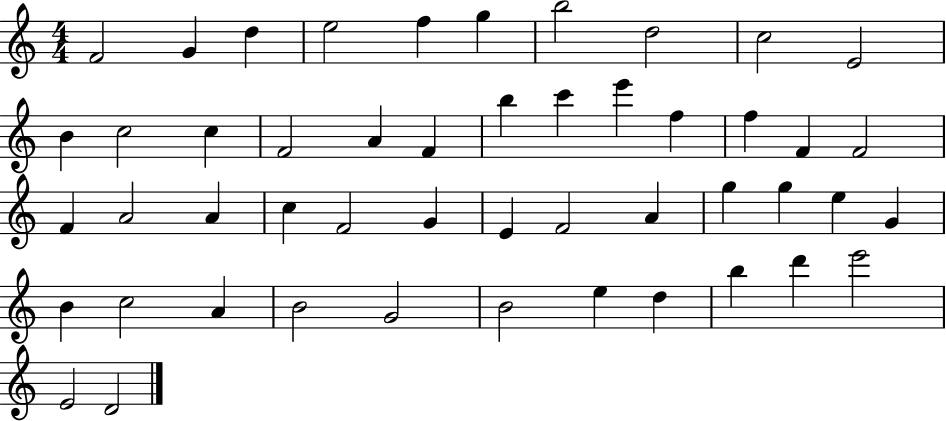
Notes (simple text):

F4/h G4/q D5/q E5/h F5/q G5/q B5/h D5/h C5/h E4/h B4/q C5/h C5/q F4/h A4/q F4/q B5/q C6/q E6/q F5/q F5/q F4/q F4/h F4/q A4/h A4/q C5/q F4/h G4/q E4/q F4/h A4/q G5/q G5/q E5/q G4/q B4/q C5/h A4/q B4/h G4/h B4/h E5/q D5/q B5/q D6/q E6/h E4/h D4/h